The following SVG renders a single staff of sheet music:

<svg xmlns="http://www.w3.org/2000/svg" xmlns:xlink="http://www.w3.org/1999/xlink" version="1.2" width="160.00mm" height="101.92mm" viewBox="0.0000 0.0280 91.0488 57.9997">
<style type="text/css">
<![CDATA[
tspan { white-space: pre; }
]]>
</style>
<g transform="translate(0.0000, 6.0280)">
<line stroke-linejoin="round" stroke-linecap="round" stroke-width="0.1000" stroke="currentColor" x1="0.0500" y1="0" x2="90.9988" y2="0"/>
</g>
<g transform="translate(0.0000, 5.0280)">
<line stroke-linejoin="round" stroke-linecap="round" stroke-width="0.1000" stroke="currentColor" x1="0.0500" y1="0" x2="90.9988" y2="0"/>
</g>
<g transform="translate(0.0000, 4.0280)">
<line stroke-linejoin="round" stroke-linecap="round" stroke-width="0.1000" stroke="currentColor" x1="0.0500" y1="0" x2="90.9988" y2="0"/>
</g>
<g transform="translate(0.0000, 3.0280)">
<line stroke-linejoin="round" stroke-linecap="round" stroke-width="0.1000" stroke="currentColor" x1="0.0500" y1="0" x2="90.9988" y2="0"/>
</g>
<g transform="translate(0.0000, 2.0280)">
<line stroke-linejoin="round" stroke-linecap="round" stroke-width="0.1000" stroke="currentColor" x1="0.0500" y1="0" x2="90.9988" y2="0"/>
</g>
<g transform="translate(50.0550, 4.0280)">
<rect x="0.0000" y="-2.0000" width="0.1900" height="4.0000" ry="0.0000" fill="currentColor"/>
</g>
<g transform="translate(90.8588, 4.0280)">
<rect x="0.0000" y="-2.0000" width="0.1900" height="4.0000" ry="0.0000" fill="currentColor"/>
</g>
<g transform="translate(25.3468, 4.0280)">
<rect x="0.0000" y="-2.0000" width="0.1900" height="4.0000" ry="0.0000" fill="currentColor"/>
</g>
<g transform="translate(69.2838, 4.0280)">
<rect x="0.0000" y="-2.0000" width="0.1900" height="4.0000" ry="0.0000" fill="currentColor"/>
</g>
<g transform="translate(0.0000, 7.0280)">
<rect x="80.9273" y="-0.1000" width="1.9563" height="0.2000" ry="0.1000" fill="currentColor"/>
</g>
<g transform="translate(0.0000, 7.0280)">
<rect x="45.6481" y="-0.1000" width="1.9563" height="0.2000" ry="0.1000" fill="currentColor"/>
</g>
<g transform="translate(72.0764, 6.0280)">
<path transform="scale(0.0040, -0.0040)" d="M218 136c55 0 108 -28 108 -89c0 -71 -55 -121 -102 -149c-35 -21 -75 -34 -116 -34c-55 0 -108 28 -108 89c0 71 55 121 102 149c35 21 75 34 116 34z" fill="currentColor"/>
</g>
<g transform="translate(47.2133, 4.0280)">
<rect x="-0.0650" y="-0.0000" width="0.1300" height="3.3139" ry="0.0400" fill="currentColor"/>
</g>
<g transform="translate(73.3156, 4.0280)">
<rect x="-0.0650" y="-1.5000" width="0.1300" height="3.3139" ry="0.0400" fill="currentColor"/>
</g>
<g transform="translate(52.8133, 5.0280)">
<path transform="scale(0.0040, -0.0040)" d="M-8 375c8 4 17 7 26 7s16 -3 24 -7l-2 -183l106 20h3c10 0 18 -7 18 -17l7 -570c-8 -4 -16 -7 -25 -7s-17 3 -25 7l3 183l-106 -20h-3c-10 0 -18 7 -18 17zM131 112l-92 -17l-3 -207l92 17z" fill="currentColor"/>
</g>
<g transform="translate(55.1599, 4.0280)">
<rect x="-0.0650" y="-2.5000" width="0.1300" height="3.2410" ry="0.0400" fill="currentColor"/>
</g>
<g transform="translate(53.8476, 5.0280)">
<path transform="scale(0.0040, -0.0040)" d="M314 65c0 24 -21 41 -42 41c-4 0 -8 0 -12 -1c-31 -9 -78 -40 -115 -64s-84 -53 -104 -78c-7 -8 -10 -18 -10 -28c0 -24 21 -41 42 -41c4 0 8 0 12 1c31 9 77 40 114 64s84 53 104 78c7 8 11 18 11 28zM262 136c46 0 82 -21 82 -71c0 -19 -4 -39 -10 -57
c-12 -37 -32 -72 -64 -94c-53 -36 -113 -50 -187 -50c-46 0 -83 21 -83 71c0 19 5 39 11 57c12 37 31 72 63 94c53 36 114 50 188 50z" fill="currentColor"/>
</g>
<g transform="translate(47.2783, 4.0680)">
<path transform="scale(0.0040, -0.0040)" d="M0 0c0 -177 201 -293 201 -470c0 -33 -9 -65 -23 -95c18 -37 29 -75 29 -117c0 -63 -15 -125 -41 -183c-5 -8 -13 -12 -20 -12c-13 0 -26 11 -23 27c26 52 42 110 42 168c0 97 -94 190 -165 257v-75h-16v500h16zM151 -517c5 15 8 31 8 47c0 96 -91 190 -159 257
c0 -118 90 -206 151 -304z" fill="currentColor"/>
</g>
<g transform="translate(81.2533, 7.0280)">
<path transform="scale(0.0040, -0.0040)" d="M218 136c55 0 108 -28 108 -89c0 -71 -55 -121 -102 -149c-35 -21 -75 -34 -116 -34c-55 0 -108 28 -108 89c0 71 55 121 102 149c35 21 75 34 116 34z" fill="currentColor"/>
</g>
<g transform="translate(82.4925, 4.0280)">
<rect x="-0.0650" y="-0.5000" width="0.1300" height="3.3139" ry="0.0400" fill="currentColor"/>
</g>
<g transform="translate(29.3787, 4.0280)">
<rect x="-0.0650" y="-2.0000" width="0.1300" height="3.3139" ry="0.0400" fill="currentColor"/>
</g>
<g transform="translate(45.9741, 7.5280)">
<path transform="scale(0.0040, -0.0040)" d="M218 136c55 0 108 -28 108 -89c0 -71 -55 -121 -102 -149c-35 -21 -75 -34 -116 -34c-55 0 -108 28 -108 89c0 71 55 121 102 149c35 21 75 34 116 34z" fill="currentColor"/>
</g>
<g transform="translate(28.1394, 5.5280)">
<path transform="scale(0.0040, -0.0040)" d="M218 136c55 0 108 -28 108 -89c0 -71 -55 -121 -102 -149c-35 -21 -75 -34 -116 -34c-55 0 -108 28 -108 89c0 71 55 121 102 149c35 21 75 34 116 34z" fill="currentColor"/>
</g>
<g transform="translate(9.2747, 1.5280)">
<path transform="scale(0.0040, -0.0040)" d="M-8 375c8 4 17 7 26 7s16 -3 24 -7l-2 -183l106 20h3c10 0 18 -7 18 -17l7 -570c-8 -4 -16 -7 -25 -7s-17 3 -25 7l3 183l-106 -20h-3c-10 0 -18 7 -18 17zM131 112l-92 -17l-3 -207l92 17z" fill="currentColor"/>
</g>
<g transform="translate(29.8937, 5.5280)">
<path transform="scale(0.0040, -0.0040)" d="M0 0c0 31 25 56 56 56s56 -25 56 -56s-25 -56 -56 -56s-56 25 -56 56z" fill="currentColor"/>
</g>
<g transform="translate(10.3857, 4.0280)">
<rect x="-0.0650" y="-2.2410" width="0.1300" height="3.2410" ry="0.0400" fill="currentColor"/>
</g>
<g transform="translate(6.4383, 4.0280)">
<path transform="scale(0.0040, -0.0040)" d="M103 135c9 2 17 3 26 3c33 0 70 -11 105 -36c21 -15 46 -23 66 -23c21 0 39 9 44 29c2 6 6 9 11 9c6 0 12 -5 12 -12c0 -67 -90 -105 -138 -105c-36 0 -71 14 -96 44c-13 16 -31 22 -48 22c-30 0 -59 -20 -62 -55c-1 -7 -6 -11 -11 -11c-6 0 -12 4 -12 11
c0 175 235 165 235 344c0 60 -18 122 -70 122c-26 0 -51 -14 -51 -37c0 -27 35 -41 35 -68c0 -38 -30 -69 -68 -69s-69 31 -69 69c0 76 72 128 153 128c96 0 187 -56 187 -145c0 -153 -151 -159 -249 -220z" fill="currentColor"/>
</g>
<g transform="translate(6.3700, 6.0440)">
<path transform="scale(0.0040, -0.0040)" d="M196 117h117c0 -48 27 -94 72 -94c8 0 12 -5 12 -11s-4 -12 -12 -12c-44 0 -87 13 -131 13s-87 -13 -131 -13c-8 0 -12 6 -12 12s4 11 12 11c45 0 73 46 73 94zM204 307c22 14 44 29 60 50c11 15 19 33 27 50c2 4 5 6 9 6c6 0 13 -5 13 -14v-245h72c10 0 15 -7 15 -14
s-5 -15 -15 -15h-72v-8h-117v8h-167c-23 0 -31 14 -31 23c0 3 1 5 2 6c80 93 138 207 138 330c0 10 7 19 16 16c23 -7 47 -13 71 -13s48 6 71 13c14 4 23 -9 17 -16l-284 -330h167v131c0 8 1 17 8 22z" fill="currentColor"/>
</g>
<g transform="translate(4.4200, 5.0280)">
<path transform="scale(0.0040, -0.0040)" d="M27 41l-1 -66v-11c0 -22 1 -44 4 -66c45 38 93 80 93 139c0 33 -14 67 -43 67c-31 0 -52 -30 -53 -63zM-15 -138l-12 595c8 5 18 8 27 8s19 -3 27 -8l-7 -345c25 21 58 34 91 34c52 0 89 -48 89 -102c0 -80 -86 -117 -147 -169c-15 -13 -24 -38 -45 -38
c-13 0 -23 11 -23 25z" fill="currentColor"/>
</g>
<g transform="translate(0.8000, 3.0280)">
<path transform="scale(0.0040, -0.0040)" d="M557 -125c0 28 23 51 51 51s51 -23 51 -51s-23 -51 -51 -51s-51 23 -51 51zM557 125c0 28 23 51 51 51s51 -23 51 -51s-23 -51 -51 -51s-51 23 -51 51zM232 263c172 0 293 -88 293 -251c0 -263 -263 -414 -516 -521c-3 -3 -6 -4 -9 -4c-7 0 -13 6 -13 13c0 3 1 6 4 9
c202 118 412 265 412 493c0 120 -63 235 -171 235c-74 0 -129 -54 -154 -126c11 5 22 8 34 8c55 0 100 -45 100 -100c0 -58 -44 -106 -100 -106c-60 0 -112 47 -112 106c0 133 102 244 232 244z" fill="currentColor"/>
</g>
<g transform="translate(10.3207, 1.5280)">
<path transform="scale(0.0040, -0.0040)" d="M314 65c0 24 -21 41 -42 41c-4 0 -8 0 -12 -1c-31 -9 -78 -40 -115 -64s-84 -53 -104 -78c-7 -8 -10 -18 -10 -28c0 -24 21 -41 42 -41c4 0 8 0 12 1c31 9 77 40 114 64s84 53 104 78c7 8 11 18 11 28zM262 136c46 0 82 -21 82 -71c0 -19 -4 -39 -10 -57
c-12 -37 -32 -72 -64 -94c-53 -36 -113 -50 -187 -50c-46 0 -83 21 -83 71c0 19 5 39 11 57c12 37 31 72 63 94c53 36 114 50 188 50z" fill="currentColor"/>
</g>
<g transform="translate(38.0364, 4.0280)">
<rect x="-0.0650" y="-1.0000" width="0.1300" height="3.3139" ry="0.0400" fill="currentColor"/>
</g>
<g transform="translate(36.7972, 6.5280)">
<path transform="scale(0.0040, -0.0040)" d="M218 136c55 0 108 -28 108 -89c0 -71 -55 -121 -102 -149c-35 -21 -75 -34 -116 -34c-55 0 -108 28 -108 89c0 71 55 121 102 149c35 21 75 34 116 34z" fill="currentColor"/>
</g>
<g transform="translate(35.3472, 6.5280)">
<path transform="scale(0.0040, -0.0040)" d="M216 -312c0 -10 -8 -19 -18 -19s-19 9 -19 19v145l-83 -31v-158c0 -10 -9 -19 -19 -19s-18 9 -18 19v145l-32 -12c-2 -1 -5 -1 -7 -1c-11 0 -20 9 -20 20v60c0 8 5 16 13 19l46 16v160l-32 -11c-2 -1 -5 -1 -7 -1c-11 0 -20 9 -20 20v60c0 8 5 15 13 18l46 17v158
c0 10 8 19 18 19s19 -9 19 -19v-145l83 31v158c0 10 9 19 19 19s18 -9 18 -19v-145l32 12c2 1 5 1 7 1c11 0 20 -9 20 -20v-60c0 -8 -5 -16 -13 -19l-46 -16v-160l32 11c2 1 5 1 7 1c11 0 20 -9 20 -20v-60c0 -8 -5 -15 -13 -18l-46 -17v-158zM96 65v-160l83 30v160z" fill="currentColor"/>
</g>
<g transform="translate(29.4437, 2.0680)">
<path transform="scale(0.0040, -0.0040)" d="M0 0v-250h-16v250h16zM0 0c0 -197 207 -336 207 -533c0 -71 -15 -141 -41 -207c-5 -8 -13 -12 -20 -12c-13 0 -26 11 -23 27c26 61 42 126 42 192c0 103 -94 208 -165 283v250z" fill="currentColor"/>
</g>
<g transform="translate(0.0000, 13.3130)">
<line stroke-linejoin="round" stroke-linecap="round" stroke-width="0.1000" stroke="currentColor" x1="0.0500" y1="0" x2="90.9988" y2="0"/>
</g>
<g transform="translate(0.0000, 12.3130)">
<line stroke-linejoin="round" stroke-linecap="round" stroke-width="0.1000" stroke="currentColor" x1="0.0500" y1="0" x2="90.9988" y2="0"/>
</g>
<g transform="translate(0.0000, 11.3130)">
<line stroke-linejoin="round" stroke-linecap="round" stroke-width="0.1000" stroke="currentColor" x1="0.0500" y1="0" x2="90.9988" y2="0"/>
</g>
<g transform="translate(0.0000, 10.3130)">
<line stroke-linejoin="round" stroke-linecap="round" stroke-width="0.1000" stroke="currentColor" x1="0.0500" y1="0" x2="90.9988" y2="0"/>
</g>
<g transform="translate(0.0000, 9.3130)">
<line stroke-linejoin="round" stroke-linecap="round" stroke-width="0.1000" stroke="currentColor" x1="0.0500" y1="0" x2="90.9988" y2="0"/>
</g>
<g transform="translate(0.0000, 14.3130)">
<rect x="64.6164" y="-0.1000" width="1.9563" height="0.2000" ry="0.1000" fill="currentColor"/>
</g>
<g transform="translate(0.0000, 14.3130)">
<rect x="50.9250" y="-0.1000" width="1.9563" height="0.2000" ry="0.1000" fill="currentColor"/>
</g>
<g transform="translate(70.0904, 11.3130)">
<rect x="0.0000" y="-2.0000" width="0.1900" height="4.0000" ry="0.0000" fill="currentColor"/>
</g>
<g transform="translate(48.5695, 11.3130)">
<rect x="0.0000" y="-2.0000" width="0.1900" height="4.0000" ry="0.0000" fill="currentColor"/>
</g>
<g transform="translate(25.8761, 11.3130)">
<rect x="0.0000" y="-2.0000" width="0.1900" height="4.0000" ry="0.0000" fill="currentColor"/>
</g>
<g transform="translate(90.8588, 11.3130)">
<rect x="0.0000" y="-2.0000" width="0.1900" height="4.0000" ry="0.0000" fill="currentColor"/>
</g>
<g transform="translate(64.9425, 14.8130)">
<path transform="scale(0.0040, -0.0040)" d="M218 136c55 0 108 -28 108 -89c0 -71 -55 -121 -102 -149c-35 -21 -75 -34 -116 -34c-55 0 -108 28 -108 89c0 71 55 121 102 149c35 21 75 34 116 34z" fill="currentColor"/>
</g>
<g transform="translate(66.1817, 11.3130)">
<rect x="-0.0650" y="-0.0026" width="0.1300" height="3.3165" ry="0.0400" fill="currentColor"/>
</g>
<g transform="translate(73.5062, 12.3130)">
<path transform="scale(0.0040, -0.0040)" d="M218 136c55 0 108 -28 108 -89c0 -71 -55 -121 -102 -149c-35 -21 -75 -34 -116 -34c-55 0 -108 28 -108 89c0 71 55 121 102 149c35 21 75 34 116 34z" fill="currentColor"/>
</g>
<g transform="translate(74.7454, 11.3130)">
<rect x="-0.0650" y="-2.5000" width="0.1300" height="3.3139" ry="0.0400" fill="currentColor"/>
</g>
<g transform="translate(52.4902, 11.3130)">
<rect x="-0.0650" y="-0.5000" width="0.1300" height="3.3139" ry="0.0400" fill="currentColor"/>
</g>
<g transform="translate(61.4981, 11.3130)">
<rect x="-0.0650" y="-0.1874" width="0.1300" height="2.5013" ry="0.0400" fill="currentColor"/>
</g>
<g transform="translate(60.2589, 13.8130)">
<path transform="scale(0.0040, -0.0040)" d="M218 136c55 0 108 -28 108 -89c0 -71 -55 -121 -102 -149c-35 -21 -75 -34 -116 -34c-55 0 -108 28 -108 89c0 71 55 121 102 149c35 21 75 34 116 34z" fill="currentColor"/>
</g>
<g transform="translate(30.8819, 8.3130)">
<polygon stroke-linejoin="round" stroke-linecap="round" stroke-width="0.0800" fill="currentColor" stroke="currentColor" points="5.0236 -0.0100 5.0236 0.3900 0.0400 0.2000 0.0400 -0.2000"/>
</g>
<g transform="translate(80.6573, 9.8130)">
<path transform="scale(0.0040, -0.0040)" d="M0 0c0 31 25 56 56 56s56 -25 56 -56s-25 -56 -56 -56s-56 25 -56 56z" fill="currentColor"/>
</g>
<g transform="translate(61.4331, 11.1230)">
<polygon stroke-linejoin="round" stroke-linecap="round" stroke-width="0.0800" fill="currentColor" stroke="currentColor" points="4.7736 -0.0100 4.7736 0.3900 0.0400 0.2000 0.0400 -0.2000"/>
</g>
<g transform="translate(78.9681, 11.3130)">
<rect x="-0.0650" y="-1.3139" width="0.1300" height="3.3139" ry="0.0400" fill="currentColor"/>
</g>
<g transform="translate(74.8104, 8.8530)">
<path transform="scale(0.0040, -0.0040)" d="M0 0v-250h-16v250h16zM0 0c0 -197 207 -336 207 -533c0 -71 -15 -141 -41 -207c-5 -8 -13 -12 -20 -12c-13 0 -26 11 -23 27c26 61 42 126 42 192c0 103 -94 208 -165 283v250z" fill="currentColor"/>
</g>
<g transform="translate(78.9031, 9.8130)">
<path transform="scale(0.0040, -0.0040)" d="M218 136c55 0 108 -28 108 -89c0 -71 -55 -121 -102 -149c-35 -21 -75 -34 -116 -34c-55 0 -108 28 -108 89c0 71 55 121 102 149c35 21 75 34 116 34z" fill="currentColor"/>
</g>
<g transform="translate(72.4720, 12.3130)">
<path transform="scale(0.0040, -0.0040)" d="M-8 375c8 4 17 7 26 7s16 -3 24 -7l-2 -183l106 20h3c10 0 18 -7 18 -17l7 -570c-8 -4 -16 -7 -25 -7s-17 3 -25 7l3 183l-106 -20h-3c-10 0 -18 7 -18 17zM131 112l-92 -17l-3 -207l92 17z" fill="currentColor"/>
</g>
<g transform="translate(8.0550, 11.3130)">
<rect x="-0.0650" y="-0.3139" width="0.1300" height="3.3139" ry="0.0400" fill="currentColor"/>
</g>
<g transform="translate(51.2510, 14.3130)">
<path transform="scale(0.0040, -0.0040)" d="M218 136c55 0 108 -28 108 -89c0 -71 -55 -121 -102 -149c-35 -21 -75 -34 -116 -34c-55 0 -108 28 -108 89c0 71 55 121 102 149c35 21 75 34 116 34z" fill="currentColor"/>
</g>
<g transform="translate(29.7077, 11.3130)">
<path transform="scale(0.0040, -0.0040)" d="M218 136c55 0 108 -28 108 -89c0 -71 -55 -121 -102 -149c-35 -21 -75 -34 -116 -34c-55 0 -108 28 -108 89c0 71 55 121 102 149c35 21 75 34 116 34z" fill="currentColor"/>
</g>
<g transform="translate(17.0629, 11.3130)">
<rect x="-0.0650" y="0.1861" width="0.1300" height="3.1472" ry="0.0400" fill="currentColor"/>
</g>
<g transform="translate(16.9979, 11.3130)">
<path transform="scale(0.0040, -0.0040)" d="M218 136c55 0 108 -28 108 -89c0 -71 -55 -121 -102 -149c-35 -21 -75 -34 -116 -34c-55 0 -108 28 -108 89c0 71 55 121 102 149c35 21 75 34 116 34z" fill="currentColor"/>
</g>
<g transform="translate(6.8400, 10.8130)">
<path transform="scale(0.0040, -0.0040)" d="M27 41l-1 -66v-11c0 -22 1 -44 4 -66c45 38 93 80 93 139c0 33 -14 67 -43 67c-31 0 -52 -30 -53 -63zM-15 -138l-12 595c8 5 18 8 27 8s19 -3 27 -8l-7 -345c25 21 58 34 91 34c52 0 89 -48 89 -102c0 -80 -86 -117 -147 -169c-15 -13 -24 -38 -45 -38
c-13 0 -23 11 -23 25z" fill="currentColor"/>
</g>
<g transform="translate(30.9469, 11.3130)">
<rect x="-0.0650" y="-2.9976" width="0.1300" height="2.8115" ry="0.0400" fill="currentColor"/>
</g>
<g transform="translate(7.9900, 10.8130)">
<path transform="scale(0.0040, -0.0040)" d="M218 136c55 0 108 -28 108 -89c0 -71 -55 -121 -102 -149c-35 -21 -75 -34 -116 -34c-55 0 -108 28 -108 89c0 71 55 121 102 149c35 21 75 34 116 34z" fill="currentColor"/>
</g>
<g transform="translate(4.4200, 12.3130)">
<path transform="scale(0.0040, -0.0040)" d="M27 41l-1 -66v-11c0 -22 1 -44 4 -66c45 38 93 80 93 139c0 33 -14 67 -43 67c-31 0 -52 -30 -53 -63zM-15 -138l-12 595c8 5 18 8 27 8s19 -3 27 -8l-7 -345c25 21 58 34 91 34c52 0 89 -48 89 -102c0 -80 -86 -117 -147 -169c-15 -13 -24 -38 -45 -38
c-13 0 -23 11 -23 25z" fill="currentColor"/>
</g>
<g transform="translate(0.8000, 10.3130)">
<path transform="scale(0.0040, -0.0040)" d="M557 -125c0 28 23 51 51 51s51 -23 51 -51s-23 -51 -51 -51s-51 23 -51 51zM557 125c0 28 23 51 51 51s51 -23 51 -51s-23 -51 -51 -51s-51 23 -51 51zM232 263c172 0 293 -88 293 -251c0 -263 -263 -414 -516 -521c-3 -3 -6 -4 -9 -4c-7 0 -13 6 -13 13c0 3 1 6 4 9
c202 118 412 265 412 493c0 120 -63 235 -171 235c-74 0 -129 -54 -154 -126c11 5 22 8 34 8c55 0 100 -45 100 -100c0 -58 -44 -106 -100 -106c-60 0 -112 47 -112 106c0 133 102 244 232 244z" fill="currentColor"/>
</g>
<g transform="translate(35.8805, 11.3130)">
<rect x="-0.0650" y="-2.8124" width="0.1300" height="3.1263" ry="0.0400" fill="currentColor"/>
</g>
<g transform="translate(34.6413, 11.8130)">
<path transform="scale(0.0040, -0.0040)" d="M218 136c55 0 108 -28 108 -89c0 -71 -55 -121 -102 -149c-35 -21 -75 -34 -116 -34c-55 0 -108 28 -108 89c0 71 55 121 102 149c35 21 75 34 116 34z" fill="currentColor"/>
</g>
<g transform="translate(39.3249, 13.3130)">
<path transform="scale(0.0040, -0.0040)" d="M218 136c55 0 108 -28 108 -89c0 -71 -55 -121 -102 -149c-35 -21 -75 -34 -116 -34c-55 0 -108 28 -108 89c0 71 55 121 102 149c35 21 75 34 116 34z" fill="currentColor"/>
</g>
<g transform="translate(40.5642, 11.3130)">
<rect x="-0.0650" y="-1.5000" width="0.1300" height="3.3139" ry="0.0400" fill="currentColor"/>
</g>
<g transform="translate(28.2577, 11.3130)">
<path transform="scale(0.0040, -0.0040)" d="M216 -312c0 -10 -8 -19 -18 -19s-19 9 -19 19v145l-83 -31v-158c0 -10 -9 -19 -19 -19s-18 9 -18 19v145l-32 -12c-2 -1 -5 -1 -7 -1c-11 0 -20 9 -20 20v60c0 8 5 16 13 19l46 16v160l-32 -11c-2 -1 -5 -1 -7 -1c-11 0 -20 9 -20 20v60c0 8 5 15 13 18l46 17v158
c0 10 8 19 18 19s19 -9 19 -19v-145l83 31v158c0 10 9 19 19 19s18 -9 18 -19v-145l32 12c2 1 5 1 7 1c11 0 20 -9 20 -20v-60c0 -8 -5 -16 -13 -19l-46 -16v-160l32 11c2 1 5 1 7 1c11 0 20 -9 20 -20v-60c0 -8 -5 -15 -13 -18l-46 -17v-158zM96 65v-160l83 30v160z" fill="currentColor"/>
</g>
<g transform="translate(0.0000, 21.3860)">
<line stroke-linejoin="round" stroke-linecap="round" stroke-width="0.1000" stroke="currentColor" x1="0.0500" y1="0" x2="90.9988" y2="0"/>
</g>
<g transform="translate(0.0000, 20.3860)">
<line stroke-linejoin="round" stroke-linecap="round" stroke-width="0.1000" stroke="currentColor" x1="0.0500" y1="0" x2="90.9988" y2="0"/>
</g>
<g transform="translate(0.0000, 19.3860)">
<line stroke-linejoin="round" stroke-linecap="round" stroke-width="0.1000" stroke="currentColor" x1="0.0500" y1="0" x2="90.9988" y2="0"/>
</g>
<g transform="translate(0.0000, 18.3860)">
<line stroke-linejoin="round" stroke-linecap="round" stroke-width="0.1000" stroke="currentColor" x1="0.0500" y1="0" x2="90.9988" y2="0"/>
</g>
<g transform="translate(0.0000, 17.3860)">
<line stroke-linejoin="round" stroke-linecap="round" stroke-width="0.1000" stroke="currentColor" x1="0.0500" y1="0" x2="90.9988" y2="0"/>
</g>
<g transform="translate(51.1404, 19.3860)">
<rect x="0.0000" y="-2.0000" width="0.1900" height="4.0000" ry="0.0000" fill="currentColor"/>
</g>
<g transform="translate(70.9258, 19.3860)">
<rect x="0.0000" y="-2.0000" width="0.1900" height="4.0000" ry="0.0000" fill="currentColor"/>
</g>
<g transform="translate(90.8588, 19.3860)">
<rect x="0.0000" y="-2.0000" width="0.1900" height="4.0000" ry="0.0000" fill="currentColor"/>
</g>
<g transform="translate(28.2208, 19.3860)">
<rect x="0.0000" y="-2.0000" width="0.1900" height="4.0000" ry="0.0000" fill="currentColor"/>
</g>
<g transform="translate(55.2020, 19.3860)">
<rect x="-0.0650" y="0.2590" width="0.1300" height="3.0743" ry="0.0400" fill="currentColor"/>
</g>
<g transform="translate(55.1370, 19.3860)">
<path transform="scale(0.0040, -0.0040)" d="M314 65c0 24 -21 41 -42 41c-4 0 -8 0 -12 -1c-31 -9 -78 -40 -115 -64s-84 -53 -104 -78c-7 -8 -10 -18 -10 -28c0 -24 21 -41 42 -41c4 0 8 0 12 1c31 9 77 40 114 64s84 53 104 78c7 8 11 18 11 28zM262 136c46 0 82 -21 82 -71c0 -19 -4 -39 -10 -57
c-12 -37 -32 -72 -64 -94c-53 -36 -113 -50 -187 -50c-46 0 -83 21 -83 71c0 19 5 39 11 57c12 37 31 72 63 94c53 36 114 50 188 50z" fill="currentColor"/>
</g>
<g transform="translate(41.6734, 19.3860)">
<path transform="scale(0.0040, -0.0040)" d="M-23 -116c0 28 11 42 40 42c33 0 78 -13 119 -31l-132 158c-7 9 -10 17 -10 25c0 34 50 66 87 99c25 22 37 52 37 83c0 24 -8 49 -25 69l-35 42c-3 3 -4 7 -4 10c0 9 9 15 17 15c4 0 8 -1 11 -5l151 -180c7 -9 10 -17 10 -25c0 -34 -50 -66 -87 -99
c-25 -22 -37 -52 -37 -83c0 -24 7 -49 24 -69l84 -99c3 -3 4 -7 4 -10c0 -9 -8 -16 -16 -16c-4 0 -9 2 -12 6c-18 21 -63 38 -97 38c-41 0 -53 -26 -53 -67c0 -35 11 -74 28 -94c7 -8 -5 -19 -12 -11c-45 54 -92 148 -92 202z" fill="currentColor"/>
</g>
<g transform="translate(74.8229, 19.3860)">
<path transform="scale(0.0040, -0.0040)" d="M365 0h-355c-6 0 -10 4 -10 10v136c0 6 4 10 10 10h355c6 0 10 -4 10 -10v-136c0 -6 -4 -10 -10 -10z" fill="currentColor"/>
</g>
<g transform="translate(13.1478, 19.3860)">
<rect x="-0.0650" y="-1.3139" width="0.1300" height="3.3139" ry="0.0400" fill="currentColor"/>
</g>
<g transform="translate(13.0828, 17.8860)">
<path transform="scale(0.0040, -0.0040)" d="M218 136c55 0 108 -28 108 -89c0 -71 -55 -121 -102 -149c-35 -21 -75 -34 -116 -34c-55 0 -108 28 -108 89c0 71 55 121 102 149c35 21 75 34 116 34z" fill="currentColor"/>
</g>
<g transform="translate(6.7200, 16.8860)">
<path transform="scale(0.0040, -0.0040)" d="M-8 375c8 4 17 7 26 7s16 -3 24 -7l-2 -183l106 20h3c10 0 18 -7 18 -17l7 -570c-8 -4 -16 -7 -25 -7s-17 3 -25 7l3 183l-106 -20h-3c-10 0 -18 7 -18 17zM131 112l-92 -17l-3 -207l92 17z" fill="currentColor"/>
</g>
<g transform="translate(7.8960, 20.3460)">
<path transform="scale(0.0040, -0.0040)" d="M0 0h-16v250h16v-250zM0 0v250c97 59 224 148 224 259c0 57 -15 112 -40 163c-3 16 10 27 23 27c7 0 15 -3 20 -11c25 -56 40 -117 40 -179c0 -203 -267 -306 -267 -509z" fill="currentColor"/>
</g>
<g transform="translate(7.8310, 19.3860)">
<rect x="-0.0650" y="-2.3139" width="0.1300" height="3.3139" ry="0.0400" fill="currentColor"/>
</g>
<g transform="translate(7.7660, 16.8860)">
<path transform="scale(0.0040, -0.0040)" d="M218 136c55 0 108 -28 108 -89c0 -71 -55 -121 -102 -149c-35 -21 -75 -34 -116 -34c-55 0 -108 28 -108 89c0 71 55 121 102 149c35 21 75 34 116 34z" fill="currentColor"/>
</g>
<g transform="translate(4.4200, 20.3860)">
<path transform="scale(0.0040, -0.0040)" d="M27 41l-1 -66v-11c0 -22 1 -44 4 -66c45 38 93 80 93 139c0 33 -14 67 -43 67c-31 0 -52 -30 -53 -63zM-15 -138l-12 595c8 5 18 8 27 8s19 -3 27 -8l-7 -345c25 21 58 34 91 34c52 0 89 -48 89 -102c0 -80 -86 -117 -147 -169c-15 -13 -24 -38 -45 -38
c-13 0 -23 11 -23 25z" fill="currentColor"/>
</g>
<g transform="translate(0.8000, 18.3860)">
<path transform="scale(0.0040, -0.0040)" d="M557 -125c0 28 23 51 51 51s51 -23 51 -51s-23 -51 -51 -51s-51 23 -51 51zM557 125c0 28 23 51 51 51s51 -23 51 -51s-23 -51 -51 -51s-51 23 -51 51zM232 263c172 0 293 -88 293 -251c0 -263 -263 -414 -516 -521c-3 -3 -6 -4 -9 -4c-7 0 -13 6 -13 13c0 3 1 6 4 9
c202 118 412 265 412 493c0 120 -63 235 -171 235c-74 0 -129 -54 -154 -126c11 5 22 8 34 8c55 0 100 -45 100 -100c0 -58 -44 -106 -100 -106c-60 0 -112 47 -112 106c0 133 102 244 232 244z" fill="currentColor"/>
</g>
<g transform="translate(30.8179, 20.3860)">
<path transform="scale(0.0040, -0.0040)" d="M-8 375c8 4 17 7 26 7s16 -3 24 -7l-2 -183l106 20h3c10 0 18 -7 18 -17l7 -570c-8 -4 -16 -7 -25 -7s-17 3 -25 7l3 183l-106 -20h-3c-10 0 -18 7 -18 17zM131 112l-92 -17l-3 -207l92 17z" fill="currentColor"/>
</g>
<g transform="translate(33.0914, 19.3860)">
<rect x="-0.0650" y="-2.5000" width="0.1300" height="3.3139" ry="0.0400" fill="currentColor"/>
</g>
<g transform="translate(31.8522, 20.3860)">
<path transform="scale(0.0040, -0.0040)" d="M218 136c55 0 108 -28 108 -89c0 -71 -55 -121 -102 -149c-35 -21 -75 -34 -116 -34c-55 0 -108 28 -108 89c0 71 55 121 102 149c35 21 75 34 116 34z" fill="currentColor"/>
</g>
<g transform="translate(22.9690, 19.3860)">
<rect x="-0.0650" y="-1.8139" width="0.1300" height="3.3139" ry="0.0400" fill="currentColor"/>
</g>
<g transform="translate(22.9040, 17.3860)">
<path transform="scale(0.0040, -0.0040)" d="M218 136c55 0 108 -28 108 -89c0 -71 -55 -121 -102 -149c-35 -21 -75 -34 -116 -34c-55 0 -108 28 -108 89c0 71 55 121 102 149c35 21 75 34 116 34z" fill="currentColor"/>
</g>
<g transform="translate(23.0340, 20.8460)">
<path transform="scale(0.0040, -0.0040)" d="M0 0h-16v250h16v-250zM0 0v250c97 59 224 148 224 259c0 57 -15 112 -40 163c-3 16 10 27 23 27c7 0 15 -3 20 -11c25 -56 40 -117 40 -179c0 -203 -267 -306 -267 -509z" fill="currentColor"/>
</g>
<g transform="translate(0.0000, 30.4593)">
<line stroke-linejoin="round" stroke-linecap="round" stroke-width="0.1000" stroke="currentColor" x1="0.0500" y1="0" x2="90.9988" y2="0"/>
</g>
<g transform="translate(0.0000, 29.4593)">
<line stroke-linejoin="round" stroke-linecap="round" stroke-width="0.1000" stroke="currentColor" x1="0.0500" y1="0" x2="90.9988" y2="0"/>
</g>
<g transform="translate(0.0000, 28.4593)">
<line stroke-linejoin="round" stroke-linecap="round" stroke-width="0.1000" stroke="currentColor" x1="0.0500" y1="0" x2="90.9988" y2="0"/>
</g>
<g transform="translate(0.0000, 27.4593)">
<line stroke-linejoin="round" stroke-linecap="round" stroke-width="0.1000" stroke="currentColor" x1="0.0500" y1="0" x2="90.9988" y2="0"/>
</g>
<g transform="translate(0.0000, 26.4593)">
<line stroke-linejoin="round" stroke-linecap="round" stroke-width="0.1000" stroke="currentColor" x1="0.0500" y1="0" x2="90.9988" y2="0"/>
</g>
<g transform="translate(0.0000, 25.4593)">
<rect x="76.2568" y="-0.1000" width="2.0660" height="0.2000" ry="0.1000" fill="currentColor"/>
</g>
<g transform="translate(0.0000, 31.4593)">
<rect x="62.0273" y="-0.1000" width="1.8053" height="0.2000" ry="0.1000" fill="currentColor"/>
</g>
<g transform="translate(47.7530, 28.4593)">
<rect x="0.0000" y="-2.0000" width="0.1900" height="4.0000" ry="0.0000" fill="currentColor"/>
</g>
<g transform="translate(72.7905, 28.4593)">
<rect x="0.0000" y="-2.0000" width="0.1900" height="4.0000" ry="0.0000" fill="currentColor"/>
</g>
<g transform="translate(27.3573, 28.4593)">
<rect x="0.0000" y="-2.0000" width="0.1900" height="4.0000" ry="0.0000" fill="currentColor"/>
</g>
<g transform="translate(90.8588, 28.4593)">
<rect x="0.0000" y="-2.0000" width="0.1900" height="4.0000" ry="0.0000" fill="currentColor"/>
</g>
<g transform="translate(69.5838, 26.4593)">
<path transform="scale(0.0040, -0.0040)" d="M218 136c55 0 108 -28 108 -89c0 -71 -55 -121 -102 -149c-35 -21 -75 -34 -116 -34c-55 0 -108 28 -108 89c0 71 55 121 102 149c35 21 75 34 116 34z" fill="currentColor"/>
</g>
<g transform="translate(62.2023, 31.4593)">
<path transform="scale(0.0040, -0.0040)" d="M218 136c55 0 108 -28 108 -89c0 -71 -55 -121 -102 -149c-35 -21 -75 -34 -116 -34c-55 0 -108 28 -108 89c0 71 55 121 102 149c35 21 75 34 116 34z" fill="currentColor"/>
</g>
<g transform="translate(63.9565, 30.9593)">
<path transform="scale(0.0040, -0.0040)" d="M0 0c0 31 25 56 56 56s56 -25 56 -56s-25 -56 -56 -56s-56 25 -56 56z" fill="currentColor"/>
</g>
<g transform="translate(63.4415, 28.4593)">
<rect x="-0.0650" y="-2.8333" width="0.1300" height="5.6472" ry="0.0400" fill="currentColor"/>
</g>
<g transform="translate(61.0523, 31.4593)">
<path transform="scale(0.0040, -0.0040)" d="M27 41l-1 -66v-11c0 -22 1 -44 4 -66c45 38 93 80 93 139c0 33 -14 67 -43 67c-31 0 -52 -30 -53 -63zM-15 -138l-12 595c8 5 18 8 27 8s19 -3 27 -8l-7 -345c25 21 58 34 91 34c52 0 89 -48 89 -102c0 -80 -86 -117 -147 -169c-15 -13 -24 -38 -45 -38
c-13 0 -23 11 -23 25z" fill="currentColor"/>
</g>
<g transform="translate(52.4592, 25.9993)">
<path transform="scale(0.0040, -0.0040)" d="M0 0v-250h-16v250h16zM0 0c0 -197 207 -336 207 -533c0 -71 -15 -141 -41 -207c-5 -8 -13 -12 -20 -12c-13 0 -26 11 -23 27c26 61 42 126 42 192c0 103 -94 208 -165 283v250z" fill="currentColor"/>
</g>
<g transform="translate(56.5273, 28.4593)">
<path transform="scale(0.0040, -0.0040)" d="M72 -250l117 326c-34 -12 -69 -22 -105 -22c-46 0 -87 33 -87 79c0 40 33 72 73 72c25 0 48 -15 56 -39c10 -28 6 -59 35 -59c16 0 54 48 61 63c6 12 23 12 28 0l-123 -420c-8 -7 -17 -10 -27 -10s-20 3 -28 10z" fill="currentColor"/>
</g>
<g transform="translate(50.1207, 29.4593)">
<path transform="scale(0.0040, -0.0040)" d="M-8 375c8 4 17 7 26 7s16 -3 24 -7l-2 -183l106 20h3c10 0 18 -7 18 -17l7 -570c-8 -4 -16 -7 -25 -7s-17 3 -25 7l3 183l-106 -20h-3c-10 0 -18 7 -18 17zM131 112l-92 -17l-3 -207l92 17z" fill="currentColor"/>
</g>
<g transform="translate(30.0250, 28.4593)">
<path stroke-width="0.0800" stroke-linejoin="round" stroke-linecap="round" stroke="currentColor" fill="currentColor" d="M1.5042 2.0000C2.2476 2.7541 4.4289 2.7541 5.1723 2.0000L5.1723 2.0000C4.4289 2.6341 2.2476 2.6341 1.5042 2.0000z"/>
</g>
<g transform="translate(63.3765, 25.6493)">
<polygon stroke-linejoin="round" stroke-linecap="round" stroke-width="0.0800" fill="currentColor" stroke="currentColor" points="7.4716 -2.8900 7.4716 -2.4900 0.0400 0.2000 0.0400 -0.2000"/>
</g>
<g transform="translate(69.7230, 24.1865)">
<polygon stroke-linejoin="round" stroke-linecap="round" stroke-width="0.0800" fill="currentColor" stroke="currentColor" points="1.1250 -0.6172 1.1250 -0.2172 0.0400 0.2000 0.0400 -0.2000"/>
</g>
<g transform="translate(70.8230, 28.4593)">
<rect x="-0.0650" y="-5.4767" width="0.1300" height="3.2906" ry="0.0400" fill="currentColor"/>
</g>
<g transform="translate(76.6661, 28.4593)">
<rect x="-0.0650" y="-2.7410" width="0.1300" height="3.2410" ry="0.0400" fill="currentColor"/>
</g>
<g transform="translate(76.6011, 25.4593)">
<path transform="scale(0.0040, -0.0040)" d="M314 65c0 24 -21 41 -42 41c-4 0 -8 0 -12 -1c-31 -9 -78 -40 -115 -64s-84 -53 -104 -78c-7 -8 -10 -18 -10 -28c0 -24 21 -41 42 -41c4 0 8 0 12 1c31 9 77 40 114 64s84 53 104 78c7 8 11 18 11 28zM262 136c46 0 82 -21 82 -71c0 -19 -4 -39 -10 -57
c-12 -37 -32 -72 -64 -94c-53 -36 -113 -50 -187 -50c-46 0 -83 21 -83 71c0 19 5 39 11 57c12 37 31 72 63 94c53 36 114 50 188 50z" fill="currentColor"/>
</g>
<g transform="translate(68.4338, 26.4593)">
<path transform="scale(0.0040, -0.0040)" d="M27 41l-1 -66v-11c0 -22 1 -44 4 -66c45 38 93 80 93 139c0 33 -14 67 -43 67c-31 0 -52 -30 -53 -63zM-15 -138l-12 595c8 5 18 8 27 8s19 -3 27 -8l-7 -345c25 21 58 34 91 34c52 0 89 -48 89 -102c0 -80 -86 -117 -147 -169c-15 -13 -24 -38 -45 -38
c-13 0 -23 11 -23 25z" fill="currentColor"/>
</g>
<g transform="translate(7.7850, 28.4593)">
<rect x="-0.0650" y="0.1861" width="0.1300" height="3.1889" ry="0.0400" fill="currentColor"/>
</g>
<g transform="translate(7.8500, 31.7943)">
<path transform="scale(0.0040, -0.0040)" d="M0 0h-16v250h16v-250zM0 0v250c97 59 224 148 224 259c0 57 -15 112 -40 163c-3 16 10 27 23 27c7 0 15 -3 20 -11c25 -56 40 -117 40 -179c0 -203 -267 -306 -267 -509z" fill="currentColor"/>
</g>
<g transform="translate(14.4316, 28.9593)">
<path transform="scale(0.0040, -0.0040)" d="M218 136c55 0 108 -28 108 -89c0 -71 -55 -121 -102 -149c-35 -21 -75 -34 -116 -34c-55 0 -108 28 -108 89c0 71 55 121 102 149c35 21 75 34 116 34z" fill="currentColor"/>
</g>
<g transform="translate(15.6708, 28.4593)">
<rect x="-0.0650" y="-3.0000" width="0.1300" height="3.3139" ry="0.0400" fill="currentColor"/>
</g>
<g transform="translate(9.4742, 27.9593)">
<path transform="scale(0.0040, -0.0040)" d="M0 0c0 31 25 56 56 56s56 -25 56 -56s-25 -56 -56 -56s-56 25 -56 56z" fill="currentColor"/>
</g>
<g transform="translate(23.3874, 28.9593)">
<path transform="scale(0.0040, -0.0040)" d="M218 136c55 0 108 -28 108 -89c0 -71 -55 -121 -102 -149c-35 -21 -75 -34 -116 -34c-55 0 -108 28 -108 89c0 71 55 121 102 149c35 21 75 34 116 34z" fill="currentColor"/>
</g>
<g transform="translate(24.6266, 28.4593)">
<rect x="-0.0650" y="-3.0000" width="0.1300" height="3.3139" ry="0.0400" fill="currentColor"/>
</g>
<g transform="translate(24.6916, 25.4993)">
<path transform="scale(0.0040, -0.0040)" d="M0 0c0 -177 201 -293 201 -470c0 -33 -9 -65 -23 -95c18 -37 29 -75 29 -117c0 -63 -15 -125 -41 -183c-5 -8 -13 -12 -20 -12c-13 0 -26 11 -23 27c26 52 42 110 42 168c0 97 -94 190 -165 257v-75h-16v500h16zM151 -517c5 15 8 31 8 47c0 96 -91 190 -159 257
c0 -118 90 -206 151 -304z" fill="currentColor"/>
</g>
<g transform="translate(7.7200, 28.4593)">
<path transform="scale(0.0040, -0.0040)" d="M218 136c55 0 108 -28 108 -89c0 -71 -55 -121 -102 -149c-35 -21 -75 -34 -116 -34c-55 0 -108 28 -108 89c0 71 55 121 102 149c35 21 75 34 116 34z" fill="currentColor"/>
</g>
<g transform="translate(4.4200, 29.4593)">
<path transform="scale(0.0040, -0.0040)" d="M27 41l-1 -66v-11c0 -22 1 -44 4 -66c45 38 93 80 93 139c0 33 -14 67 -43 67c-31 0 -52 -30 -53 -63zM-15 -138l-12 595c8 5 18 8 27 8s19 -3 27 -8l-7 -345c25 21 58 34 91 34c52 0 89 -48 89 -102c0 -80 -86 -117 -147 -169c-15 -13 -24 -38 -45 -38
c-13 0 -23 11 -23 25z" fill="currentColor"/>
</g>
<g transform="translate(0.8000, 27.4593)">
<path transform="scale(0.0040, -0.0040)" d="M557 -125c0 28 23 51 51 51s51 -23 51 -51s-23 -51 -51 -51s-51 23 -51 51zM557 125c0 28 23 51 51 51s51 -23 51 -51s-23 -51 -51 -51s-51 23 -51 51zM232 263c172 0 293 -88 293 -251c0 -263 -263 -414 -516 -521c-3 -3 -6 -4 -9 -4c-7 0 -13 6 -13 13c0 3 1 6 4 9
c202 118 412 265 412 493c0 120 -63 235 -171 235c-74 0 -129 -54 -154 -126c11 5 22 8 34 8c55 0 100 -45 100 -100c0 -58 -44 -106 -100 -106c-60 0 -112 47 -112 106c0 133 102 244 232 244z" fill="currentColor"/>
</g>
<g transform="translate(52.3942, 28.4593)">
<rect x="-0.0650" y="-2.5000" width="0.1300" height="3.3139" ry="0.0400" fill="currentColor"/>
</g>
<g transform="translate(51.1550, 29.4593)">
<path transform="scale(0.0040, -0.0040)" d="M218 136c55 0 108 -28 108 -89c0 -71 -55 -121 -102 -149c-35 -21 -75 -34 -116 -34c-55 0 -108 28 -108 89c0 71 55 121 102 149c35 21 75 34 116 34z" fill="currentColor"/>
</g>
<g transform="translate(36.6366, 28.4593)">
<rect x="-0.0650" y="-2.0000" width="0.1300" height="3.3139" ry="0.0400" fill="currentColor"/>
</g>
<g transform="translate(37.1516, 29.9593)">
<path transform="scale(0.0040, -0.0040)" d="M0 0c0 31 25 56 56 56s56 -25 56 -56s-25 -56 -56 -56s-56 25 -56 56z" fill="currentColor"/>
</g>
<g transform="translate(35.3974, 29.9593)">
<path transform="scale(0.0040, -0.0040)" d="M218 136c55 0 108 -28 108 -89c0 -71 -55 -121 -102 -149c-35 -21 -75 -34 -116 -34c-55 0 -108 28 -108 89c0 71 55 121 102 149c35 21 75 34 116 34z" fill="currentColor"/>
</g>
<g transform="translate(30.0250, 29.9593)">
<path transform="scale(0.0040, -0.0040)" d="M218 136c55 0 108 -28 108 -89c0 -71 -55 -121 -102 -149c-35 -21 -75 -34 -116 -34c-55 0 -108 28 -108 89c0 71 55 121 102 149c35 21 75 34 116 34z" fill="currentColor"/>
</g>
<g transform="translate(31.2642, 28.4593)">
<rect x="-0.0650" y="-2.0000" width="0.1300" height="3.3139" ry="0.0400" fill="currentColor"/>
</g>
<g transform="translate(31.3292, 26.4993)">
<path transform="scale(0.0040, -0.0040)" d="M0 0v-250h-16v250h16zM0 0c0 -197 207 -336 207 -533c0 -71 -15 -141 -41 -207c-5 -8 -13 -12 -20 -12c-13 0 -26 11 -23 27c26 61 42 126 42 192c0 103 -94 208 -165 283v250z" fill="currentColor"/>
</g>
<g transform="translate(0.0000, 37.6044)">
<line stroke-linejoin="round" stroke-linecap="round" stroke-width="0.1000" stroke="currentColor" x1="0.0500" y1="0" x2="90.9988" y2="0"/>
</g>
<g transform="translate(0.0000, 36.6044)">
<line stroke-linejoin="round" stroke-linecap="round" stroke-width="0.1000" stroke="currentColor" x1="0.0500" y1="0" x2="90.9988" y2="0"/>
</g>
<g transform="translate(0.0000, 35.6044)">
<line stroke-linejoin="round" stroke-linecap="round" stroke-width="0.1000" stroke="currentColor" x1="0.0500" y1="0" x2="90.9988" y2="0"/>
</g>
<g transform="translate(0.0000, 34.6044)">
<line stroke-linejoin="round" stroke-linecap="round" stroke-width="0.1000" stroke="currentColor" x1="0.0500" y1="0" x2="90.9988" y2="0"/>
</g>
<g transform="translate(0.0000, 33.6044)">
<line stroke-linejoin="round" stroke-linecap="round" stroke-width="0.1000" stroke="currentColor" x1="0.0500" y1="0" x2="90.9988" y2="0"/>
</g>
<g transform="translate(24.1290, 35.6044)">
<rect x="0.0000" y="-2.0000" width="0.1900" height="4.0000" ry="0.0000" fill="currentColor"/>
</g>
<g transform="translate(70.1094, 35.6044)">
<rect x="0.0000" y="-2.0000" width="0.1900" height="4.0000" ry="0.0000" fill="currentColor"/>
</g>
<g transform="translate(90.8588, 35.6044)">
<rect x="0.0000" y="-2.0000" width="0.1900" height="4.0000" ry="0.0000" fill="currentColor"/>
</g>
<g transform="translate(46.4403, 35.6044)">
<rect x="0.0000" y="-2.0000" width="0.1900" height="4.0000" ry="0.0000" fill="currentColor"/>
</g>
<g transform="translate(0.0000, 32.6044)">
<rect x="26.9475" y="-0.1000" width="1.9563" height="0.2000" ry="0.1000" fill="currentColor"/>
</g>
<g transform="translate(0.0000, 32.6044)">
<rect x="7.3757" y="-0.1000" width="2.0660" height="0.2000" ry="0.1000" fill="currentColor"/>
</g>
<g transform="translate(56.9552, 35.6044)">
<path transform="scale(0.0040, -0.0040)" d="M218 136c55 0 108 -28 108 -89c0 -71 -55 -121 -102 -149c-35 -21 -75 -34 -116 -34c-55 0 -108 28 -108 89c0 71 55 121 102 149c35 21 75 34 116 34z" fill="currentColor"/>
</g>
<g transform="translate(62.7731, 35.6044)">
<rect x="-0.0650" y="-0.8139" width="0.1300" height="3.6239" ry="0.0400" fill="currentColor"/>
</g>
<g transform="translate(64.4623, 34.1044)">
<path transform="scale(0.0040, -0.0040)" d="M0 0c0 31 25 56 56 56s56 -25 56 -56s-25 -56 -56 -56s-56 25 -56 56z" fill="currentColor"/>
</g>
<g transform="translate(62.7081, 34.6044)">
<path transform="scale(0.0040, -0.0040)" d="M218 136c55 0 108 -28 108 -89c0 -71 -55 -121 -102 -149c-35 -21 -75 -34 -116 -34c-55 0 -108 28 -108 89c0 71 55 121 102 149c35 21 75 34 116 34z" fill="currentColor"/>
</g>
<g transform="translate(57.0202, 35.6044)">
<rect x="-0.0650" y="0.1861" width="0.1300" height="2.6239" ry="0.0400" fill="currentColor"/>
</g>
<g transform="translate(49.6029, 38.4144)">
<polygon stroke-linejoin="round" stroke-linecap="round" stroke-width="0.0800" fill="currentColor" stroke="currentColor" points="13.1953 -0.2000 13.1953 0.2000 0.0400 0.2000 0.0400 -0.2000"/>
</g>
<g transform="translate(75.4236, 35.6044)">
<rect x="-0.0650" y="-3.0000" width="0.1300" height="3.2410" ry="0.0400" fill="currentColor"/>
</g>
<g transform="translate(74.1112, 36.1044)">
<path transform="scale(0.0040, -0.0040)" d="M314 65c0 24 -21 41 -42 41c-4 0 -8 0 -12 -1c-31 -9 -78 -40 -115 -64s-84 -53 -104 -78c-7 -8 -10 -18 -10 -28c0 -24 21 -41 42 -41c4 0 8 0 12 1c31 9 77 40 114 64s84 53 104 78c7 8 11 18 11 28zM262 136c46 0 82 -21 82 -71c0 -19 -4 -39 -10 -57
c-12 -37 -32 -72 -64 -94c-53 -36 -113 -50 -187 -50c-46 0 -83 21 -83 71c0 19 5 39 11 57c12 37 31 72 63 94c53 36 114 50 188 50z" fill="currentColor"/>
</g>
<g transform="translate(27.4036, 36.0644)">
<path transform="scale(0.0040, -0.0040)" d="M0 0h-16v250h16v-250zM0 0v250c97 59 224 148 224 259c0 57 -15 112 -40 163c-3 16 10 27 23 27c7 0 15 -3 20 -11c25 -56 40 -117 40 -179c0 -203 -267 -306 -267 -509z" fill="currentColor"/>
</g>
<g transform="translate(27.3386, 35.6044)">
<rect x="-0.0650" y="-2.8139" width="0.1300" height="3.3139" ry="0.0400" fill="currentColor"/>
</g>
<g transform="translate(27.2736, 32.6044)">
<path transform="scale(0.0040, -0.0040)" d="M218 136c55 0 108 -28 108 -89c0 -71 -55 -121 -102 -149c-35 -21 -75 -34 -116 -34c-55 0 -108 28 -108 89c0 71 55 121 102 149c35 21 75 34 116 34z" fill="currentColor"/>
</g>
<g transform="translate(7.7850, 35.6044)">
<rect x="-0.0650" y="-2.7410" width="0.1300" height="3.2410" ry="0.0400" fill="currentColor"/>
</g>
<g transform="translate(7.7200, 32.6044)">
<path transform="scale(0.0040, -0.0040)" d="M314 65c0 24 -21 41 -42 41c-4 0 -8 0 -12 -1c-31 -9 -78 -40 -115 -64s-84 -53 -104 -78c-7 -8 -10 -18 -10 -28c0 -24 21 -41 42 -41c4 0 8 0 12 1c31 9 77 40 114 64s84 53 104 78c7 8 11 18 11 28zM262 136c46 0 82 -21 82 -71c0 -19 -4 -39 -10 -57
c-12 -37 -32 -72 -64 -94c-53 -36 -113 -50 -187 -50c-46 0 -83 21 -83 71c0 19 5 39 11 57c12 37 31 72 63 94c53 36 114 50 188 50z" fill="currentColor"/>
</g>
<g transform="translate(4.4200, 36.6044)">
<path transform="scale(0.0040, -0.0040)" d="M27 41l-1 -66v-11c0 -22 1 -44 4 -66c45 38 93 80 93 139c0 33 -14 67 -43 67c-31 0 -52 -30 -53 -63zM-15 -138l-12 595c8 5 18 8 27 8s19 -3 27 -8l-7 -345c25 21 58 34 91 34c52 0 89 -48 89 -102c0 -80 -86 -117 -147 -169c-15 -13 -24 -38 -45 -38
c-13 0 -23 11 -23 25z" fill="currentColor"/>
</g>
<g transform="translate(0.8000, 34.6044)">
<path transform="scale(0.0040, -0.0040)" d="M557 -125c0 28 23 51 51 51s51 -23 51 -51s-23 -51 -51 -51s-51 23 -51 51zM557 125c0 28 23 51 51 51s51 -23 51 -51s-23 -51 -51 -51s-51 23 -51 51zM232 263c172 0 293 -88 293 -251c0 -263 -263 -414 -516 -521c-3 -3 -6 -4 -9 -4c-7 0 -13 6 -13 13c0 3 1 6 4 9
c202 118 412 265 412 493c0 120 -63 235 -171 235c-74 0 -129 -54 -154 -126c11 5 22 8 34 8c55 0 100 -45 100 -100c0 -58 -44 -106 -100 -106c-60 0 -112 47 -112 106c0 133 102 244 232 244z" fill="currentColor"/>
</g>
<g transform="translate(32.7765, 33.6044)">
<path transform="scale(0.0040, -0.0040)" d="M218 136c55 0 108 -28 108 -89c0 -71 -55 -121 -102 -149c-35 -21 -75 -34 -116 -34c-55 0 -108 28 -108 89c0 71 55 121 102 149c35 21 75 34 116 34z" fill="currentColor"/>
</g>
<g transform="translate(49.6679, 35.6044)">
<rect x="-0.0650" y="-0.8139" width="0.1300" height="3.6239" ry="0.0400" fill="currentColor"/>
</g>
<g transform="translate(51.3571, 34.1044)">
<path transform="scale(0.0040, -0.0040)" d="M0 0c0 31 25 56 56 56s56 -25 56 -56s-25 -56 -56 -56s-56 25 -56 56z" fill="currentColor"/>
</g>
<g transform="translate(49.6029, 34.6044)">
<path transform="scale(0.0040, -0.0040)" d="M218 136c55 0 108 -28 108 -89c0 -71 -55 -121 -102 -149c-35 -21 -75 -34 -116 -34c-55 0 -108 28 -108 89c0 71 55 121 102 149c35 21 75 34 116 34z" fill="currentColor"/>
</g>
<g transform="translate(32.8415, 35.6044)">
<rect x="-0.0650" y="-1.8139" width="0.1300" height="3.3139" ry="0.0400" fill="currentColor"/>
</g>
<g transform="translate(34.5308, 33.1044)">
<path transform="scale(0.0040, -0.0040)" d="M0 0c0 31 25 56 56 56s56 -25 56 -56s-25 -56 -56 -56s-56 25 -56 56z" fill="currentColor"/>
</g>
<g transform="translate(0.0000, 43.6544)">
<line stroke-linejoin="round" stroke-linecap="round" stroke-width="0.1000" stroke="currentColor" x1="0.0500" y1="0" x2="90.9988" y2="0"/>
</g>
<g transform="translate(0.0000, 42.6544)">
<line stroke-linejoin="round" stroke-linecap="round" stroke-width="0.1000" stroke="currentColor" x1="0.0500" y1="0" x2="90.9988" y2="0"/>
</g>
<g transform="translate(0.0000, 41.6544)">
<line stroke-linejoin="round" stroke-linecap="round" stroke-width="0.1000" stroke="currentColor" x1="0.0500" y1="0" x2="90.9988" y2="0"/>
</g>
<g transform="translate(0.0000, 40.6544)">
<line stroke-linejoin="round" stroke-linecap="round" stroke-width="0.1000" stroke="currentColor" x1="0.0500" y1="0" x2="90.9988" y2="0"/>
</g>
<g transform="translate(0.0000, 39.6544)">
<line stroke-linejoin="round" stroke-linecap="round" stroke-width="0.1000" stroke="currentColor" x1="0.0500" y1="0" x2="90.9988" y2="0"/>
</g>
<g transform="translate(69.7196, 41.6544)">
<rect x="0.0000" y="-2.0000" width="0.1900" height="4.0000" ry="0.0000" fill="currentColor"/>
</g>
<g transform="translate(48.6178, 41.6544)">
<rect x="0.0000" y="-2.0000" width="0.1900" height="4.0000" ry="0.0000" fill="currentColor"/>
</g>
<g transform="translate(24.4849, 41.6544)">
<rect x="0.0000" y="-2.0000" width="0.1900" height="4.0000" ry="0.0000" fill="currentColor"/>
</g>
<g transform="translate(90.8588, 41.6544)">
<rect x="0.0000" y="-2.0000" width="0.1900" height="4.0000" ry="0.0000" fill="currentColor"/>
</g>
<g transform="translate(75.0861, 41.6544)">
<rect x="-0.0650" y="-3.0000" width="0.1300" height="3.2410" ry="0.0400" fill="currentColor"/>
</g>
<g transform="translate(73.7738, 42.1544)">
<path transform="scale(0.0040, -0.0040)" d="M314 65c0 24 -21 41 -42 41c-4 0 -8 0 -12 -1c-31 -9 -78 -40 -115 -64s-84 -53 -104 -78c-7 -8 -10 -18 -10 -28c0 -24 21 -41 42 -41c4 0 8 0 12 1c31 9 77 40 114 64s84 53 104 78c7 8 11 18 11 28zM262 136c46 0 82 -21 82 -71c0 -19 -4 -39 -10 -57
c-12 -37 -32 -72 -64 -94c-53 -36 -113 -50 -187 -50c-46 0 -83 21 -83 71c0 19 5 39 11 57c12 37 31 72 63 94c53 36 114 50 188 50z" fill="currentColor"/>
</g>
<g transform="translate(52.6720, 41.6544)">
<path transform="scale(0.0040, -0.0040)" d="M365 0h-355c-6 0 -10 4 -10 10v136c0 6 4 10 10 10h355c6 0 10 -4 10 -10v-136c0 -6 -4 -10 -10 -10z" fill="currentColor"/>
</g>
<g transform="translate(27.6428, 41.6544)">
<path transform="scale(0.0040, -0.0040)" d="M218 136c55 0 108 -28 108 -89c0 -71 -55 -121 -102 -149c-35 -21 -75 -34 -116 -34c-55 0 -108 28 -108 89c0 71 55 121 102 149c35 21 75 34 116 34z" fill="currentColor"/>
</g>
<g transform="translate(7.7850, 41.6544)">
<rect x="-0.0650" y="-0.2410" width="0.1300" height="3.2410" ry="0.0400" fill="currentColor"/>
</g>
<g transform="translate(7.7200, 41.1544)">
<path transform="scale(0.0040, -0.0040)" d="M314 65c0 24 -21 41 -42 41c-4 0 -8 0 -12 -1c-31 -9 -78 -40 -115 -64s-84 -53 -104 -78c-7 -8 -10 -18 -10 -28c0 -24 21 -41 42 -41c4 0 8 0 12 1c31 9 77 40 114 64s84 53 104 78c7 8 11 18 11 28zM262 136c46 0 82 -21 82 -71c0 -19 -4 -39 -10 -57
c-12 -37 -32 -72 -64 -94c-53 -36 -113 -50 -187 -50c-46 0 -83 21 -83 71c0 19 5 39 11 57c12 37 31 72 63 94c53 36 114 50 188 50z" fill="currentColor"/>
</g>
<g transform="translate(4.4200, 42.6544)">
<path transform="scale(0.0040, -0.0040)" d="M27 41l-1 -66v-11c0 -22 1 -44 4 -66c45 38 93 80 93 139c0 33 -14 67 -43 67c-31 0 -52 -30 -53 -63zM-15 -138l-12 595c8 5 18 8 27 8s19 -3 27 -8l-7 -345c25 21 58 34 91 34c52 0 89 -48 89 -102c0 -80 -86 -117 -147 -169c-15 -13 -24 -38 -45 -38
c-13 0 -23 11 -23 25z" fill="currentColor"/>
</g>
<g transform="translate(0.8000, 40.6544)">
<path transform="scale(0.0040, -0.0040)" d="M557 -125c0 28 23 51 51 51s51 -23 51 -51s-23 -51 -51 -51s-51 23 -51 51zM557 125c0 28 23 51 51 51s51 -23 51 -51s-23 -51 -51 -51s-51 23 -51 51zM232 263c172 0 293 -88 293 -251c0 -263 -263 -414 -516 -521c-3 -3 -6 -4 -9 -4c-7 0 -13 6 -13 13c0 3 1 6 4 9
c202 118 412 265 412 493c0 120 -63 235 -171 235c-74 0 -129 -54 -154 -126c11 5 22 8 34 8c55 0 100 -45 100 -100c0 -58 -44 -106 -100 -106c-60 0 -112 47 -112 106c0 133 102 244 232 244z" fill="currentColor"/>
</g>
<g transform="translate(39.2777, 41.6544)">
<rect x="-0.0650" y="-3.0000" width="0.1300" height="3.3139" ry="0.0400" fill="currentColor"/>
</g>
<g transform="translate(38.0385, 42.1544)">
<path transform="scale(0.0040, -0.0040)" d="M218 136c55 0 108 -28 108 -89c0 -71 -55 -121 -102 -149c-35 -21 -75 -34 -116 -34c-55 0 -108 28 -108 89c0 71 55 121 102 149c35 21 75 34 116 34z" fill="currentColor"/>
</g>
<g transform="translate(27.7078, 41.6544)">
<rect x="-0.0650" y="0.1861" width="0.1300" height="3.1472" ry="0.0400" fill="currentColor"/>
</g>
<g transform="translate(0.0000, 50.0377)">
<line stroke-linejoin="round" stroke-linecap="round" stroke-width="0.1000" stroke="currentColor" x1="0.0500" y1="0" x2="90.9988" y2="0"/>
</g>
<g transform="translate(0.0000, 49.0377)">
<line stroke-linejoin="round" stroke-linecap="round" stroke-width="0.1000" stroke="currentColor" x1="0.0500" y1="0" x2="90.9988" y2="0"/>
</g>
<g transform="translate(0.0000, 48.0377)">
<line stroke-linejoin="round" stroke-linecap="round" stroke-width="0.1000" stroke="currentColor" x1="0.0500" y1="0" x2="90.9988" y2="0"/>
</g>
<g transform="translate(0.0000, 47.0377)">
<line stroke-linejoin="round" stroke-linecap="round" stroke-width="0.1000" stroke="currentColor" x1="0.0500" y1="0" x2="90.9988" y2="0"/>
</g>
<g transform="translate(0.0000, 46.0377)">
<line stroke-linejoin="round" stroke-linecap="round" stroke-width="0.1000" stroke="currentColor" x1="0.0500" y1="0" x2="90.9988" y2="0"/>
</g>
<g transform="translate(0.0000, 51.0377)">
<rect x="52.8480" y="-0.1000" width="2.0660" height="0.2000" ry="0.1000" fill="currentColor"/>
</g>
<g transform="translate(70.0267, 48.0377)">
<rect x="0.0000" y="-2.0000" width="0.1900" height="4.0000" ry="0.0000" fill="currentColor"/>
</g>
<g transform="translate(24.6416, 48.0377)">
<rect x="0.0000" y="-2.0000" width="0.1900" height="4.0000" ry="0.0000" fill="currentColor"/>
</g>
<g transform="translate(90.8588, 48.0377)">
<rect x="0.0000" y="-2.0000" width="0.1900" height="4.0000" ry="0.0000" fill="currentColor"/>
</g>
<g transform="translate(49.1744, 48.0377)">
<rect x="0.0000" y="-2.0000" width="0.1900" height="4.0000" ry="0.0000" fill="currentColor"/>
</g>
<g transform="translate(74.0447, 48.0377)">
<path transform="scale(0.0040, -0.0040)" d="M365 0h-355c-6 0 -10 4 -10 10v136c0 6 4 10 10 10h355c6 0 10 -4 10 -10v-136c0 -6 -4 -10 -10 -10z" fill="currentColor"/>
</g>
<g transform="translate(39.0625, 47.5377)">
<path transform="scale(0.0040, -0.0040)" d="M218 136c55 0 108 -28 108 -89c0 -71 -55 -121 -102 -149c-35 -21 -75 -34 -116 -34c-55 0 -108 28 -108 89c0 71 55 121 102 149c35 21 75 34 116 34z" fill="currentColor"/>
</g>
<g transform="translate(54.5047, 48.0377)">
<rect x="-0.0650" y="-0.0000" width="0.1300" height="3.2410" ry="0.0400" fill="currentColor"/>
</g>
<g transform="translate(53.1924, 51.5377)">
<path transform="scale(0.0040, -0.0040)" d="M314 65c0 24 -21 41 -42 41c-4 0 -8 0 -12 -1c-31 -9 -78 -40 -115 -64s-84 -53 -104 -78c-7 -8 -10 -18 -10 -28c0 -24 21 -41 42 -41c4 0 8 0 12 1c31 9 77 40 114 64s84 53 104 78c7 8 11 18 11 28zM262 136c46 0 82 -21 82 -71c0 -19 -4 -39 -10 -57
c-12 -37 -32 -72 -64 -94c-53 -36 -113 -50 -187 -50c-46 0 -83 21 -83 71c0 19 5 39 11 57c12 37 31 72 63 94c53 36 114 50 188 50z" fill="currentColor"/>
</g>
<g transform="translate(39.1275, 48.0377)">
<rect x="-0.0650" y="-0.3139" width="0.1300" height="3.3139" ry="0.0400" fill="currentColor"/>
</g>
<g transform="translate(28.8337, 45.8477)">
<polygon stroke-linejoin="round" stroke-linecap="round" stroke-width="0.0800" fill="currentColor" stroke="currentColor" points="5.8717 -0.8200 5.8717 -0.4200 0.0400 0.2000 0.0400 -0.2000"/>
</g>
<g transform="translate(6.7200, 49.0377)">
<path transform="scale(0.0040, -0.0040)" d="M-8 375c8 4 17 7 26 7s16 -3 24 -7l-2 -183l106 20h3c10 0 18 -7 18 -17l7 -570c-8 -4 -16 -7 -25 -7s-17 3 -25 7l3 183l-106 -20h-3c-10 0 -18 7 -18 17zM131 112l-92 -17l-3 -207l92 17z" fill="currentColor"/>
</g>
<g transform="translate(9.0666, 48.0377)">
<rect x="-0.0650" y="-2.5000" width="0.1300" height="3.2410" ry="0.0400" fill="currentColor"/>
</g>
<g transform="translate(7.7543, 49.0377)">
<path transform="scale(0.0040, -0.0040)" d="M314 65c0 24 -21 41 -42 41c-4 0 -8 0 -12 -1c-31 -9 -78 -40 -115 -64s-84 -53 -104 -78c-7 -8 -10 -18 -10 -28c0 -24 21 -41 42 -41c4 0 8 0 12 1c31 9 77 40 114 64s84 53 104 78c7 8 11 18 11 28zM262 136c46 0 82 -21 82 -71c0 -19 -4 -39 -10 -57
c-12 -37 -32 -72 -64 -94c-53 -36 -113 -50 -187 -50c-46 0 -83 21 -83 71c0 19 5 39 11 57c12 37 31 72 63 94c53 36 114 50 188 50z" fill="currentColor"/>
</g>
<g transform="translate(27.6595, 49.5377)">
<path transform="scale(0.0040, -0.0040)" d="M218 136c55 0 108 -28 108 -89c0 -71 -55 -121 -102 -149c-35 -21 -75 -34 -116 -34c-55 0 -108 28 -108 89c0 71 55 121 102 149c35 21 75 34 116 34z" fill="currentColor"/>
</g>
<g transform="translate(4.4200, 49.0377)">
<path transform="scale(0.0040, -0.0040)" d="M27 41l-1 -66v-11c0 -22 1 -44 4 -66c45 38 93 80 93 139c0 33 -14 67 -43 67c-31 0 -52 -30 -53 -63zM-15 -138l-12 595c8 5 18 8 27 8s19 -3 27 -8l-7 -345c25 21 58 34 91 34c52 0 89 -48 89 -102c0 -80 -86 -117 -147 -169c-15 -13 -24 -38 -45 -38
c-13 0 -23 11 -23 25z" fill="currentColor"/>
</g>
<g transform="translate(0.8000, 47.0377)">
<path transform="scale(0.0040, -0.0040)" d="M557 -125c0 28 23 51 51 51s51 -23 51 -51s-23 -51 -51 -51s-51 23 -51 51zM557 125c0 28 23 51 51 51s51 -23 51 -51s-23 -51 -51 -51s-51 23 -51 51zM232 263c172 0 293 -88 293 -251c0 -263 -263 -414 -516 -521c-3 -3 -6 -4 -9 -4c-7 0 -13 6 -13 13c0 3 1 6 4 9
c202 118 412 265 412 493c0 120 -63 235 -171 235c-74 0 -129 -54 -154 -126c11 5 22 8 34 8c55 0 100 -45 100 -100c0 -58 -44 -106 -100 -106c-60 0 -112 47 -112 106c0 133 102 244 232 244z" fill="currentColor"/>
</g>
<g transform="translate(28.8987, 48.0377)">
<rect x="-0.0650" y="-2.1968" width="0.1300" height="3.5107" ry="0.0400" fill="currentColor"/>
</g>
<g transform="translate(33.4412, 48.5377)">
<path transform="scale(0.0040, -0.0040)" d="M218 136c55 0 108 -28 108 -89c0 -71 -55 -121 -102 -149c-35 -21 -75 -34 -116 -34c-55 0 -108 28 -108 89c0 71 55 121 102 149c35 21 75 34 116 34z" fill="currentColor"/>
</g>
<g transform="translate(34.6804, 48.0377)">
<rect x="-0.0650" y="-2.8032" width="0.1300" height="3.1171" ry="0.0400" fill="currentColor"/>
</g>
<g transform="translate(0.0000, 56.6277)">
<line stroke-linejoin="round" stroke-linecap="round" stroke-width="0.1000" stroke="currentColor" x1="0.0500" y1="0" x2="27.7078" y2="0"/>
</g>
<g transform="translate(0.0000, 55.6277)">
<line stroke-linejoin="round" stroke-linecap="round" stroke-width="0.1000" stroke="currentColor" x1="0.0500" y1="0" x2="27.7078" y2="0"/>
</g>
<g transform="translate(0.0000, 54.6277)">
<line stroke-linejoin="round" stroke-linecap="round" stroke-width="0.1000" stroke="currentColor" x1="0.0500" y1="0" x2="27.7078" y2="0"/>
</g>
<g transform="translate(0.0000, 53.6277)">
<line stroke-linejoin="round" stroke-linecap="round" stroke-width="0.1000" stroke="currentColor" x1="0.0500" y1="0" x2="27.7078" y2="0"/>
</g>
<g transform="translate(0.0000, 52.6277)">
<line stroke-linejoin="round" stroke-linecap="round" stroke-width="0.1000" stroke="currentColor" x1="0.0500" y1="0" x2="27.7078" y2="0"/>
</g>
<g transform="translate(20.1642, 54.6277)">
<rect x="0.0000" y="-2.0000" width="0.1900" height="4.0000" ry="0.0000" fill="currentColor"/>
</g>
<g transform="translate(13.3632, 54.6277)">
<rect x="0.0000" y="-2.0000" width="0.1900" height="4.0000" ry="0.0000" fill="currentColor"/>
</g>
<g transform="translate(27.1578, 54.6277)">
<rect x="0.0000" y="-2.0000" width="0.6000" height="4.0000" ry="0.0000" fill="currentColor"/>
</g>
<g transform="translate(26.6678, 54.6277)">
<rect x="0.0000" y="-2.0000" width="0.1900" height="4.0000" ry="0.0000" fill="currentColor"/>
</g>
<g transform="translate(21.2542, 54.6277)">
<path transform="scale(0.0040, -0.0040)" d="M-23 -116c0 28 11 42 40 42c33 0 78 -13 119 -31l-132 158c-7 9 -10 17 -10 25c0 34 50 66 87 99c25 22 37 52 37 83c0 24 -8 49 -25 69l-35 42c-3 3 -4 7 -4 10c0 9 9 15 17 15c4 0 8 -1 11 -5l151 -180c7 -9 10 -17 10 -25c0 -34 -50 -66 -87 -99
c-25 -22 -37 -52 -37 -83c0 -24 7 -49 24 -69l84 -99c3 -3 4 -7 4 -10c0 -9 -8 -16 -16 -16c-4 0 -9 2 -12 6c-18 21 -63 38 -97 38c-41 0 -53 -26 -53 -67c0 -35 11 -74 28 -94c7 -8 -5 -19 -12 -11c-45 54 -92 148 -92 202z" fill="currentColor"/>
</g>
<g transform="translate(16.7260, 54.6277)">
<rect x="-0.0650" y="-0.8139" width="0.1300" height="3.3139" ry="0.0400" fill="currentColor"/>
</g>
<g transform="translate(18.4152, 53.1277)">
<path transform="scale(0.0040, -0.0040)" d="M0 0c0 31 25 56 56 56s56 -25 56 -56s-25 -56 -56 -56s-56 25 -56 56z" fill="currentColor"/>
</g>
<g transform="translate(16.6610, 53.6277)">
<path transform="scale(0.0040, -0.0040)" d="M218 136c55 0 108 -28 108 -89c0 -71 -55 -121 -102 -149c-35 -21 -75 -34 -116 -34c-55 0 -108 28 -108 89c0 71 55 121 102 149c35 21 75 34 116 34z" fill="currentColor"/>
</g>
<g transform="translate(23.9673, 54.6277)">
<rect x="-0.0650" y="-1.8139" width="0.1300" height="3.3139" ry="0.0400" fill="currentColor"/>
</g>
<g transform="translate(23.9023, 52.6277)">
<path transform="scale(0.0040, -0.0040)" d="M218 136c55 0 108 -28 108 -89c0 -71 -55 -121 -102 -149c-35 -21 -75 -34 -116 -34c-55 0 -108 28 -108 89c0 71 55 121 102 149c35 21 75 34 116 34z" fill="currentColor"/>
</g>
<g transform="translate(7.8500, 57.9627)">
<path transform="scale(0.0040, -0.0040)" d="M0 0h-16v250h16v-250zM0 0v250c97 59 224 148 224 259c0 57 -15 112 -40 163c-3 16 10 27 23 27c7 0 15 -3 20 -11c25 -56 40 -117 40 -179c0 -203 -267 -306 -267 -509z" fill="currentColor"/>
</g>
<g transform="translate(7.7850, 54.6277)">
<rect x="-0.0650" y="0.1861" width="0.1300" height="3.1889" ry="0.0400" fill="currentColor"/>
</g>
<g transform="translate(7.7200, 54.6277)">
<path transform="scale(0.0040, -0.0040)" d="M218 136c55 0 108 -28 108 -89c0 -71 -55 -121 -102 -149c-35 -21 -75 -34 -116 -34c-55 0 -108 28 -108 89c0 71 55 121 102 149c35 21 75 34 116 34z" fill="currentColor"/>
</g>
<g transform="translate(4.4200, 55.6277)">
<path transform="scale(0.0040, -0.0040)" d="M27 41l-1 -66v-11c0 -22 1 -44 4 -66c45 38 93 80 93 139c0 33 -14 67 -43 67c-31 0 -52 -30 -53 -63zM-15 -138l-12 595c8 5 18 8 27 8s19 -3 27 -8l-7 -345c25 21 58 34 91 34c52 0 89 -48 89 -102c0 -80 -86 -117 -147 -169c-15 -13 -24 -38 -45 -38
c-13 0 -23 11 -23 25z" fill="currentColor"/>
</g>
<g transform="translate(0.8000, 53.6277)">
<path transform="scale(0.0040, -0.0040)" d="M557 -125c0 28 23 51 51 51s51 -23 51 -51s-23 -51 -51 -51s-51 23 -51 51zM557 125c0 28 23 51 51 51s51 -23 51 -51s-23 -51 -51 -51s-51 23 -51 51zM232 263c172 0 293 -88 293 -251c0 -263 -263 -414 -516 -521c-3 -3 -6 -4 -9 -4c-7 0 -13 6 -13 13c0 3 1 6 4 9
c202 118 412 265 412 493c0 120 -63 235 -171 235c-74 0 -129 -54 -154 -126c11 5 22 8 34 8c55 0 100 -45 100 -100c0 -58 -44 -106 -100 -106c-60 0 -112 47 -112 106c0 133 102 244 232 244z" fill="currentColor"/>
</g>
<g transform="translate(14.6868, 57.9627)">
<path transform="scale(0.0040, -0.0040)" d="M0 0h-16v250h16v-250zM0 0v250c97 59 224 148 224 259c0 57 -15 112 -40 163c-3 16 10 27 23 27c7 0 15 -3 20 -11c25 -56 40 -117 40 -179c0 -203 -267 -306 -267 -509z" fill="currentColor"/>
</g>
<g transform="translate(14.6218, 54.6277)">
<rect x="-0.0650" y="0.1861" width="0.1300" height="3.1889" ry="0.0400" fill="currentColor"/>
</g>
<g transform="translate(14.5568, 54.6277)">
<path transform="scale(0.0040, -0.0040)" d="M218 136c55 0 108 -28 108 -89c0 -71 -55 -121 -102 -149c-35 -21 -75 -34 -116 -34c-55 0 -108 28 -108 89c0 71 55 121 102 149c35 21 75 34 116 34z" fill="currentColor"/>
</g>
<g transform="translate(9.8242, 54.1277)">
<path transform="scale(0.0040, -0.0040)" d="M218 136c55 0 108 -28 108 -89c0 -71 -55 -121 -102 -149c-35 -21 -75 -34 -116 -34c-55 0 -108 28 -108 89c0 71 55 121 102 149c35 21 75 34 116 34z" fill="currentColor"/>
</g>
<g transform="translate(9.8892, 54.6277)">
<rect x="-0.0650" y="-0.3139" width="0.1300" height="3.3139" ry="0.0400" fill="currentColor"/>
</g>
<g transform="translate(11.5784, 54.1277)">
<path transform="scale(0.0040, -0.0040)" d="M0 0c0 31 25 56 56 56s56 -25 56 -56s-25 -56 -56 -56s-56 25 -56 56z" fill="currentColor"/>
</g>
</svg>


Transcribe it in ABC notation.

X:1
T:
M:2/4
L:1/8
K:F clef=bass
=B,4 | A,,3/2 ^F,,2 D,,/2 | =B,,4 | G,,2 E,,2 |
_E,2 D,2 | ^D, C, G,,2 | E,,2 F,, D,, | =B,, G,3 |
=B, G,2 A, | =B,,2 z2 | D,4 | z4 |
D,3/2 C,2 C,/2 | A,,- A,,3 | =B,, z _E,,3/2 _A,/2 | C4 |
C4 | C A,3 | F,3/2 D, F,3/2 | C,4 |
E,4 | D,2 C,2 | z4 | C,4 |
=B,,4 | A,, C, E,2 | D,,4 | z4 |
D, E,3 | D, F,3 | z2 A,2 |]